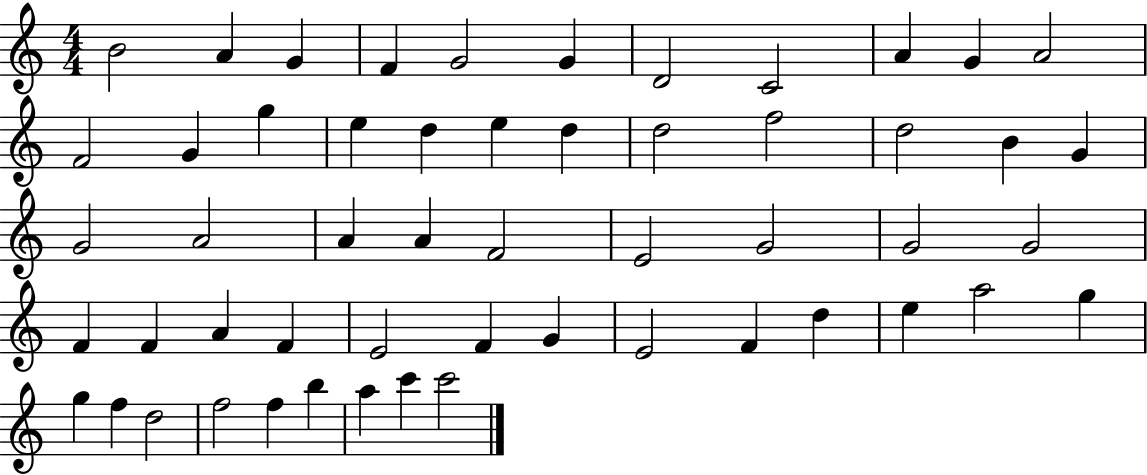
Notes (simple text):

B4/h A4/q G4/q F4/q G4/h G4/q D4/h C4/h A4/q G4/q A4/h F4/h G4/q G5/q E5/q D5/q E5/q D5/q D5/h F5/h D5/h B4/q G4/q G4/h A4/h A4/q A4/q F4/h E4/h G4/h G4/h G4/h F4/q F4/q A4/q F4/q E4/h F4/q G4/q E4/h F4/q D5/q E5/q A5/h G5/q G5/q F5/q D5/h F5/h F5/q B5/q A5/q C6/q C6/h